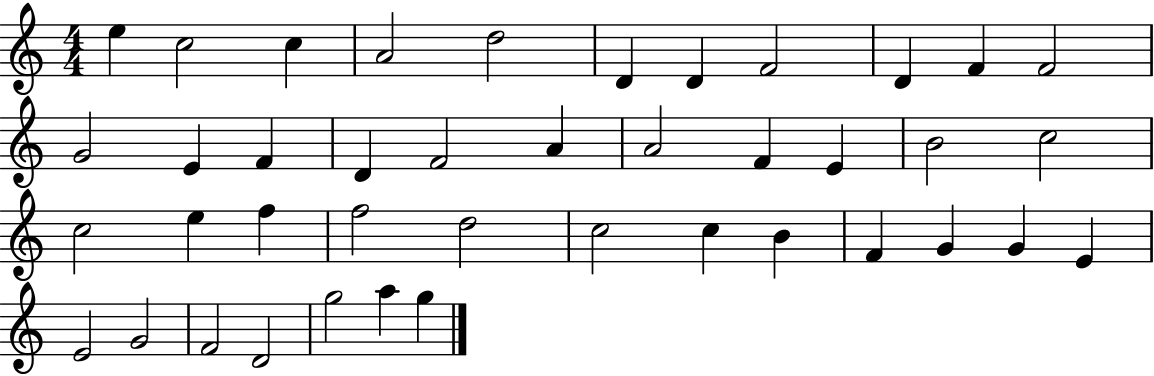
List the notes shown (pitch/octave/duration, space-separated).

E5/q C5/h C5/q A4/h D5/h D4/q D4/q F4/h D4/q F4/q F4/h G4/h E4/q F4/q D4/q F4/h A4/q A4/h F4/q E4/q B4/h C5/h C5/h E5/q F5/q F5/h D5/h C5/h C5/q B4/q F4/q G4/q G4/q E4/q E4/h G4/h F4/h D4/h G5/h A5/q G5/q